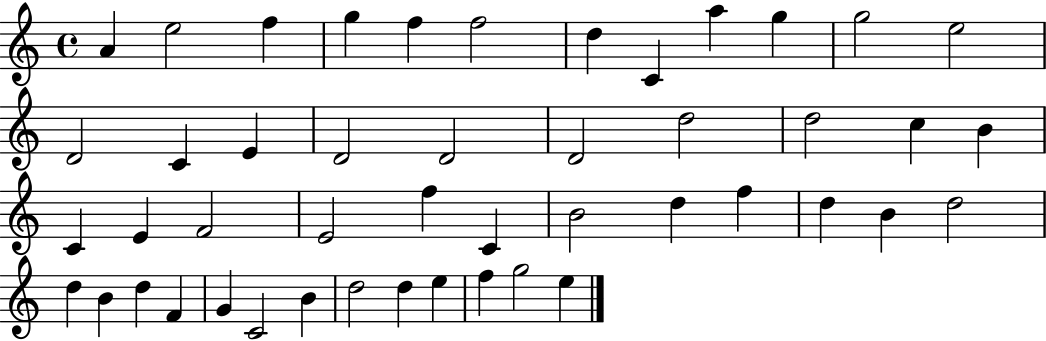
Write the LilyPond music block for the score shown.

{
  \clef treble
  \time 4/4
  \defaultTimeSignature
  \key c \major
  a'4 e''2 f''4 | g''4 f''4 f''2 | d''4 c'4 a''4 g''4 | g''2 e''2 | \break d'2 c'4 e'4 | d'2 d'2 | d'2 d''2 | d''2 c''4 b'4 | \break c'4 e'4 f'2 | e'2 f''4 c'4 | b'2 d''4 f''4 | d''4 b'4 d''2 | \break d''4 b'4 d''4 f'4 | g'4 c'2 b'4 | d''2 d''4 e''4 | f''4 g''2 e''4 | \break \bar "|."
}